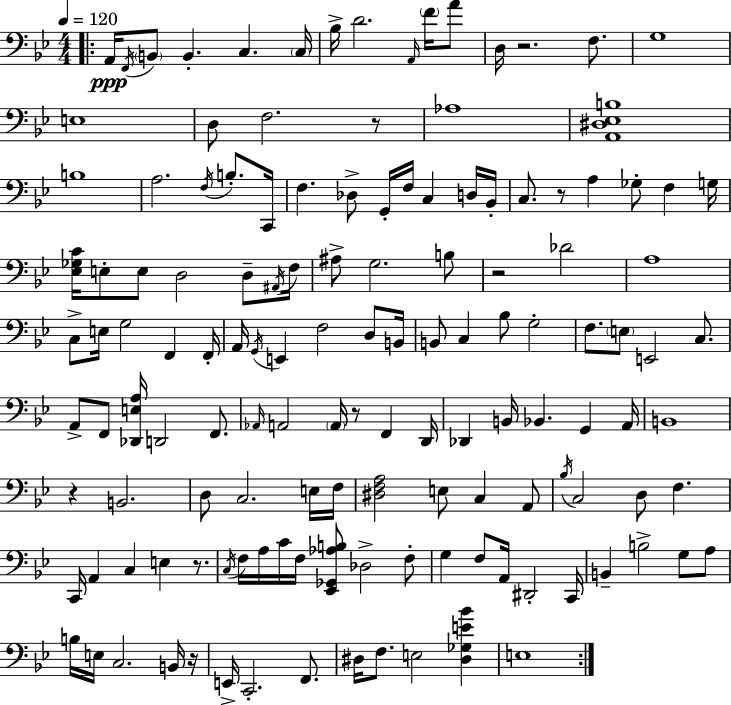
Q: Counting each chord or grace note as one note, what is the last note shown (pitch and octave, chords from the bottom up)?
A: E3